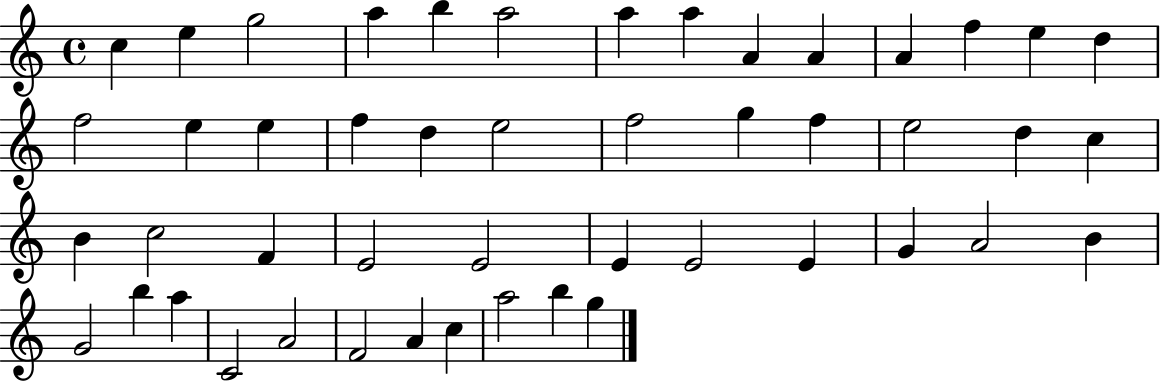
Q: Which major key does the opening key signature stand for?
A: C major